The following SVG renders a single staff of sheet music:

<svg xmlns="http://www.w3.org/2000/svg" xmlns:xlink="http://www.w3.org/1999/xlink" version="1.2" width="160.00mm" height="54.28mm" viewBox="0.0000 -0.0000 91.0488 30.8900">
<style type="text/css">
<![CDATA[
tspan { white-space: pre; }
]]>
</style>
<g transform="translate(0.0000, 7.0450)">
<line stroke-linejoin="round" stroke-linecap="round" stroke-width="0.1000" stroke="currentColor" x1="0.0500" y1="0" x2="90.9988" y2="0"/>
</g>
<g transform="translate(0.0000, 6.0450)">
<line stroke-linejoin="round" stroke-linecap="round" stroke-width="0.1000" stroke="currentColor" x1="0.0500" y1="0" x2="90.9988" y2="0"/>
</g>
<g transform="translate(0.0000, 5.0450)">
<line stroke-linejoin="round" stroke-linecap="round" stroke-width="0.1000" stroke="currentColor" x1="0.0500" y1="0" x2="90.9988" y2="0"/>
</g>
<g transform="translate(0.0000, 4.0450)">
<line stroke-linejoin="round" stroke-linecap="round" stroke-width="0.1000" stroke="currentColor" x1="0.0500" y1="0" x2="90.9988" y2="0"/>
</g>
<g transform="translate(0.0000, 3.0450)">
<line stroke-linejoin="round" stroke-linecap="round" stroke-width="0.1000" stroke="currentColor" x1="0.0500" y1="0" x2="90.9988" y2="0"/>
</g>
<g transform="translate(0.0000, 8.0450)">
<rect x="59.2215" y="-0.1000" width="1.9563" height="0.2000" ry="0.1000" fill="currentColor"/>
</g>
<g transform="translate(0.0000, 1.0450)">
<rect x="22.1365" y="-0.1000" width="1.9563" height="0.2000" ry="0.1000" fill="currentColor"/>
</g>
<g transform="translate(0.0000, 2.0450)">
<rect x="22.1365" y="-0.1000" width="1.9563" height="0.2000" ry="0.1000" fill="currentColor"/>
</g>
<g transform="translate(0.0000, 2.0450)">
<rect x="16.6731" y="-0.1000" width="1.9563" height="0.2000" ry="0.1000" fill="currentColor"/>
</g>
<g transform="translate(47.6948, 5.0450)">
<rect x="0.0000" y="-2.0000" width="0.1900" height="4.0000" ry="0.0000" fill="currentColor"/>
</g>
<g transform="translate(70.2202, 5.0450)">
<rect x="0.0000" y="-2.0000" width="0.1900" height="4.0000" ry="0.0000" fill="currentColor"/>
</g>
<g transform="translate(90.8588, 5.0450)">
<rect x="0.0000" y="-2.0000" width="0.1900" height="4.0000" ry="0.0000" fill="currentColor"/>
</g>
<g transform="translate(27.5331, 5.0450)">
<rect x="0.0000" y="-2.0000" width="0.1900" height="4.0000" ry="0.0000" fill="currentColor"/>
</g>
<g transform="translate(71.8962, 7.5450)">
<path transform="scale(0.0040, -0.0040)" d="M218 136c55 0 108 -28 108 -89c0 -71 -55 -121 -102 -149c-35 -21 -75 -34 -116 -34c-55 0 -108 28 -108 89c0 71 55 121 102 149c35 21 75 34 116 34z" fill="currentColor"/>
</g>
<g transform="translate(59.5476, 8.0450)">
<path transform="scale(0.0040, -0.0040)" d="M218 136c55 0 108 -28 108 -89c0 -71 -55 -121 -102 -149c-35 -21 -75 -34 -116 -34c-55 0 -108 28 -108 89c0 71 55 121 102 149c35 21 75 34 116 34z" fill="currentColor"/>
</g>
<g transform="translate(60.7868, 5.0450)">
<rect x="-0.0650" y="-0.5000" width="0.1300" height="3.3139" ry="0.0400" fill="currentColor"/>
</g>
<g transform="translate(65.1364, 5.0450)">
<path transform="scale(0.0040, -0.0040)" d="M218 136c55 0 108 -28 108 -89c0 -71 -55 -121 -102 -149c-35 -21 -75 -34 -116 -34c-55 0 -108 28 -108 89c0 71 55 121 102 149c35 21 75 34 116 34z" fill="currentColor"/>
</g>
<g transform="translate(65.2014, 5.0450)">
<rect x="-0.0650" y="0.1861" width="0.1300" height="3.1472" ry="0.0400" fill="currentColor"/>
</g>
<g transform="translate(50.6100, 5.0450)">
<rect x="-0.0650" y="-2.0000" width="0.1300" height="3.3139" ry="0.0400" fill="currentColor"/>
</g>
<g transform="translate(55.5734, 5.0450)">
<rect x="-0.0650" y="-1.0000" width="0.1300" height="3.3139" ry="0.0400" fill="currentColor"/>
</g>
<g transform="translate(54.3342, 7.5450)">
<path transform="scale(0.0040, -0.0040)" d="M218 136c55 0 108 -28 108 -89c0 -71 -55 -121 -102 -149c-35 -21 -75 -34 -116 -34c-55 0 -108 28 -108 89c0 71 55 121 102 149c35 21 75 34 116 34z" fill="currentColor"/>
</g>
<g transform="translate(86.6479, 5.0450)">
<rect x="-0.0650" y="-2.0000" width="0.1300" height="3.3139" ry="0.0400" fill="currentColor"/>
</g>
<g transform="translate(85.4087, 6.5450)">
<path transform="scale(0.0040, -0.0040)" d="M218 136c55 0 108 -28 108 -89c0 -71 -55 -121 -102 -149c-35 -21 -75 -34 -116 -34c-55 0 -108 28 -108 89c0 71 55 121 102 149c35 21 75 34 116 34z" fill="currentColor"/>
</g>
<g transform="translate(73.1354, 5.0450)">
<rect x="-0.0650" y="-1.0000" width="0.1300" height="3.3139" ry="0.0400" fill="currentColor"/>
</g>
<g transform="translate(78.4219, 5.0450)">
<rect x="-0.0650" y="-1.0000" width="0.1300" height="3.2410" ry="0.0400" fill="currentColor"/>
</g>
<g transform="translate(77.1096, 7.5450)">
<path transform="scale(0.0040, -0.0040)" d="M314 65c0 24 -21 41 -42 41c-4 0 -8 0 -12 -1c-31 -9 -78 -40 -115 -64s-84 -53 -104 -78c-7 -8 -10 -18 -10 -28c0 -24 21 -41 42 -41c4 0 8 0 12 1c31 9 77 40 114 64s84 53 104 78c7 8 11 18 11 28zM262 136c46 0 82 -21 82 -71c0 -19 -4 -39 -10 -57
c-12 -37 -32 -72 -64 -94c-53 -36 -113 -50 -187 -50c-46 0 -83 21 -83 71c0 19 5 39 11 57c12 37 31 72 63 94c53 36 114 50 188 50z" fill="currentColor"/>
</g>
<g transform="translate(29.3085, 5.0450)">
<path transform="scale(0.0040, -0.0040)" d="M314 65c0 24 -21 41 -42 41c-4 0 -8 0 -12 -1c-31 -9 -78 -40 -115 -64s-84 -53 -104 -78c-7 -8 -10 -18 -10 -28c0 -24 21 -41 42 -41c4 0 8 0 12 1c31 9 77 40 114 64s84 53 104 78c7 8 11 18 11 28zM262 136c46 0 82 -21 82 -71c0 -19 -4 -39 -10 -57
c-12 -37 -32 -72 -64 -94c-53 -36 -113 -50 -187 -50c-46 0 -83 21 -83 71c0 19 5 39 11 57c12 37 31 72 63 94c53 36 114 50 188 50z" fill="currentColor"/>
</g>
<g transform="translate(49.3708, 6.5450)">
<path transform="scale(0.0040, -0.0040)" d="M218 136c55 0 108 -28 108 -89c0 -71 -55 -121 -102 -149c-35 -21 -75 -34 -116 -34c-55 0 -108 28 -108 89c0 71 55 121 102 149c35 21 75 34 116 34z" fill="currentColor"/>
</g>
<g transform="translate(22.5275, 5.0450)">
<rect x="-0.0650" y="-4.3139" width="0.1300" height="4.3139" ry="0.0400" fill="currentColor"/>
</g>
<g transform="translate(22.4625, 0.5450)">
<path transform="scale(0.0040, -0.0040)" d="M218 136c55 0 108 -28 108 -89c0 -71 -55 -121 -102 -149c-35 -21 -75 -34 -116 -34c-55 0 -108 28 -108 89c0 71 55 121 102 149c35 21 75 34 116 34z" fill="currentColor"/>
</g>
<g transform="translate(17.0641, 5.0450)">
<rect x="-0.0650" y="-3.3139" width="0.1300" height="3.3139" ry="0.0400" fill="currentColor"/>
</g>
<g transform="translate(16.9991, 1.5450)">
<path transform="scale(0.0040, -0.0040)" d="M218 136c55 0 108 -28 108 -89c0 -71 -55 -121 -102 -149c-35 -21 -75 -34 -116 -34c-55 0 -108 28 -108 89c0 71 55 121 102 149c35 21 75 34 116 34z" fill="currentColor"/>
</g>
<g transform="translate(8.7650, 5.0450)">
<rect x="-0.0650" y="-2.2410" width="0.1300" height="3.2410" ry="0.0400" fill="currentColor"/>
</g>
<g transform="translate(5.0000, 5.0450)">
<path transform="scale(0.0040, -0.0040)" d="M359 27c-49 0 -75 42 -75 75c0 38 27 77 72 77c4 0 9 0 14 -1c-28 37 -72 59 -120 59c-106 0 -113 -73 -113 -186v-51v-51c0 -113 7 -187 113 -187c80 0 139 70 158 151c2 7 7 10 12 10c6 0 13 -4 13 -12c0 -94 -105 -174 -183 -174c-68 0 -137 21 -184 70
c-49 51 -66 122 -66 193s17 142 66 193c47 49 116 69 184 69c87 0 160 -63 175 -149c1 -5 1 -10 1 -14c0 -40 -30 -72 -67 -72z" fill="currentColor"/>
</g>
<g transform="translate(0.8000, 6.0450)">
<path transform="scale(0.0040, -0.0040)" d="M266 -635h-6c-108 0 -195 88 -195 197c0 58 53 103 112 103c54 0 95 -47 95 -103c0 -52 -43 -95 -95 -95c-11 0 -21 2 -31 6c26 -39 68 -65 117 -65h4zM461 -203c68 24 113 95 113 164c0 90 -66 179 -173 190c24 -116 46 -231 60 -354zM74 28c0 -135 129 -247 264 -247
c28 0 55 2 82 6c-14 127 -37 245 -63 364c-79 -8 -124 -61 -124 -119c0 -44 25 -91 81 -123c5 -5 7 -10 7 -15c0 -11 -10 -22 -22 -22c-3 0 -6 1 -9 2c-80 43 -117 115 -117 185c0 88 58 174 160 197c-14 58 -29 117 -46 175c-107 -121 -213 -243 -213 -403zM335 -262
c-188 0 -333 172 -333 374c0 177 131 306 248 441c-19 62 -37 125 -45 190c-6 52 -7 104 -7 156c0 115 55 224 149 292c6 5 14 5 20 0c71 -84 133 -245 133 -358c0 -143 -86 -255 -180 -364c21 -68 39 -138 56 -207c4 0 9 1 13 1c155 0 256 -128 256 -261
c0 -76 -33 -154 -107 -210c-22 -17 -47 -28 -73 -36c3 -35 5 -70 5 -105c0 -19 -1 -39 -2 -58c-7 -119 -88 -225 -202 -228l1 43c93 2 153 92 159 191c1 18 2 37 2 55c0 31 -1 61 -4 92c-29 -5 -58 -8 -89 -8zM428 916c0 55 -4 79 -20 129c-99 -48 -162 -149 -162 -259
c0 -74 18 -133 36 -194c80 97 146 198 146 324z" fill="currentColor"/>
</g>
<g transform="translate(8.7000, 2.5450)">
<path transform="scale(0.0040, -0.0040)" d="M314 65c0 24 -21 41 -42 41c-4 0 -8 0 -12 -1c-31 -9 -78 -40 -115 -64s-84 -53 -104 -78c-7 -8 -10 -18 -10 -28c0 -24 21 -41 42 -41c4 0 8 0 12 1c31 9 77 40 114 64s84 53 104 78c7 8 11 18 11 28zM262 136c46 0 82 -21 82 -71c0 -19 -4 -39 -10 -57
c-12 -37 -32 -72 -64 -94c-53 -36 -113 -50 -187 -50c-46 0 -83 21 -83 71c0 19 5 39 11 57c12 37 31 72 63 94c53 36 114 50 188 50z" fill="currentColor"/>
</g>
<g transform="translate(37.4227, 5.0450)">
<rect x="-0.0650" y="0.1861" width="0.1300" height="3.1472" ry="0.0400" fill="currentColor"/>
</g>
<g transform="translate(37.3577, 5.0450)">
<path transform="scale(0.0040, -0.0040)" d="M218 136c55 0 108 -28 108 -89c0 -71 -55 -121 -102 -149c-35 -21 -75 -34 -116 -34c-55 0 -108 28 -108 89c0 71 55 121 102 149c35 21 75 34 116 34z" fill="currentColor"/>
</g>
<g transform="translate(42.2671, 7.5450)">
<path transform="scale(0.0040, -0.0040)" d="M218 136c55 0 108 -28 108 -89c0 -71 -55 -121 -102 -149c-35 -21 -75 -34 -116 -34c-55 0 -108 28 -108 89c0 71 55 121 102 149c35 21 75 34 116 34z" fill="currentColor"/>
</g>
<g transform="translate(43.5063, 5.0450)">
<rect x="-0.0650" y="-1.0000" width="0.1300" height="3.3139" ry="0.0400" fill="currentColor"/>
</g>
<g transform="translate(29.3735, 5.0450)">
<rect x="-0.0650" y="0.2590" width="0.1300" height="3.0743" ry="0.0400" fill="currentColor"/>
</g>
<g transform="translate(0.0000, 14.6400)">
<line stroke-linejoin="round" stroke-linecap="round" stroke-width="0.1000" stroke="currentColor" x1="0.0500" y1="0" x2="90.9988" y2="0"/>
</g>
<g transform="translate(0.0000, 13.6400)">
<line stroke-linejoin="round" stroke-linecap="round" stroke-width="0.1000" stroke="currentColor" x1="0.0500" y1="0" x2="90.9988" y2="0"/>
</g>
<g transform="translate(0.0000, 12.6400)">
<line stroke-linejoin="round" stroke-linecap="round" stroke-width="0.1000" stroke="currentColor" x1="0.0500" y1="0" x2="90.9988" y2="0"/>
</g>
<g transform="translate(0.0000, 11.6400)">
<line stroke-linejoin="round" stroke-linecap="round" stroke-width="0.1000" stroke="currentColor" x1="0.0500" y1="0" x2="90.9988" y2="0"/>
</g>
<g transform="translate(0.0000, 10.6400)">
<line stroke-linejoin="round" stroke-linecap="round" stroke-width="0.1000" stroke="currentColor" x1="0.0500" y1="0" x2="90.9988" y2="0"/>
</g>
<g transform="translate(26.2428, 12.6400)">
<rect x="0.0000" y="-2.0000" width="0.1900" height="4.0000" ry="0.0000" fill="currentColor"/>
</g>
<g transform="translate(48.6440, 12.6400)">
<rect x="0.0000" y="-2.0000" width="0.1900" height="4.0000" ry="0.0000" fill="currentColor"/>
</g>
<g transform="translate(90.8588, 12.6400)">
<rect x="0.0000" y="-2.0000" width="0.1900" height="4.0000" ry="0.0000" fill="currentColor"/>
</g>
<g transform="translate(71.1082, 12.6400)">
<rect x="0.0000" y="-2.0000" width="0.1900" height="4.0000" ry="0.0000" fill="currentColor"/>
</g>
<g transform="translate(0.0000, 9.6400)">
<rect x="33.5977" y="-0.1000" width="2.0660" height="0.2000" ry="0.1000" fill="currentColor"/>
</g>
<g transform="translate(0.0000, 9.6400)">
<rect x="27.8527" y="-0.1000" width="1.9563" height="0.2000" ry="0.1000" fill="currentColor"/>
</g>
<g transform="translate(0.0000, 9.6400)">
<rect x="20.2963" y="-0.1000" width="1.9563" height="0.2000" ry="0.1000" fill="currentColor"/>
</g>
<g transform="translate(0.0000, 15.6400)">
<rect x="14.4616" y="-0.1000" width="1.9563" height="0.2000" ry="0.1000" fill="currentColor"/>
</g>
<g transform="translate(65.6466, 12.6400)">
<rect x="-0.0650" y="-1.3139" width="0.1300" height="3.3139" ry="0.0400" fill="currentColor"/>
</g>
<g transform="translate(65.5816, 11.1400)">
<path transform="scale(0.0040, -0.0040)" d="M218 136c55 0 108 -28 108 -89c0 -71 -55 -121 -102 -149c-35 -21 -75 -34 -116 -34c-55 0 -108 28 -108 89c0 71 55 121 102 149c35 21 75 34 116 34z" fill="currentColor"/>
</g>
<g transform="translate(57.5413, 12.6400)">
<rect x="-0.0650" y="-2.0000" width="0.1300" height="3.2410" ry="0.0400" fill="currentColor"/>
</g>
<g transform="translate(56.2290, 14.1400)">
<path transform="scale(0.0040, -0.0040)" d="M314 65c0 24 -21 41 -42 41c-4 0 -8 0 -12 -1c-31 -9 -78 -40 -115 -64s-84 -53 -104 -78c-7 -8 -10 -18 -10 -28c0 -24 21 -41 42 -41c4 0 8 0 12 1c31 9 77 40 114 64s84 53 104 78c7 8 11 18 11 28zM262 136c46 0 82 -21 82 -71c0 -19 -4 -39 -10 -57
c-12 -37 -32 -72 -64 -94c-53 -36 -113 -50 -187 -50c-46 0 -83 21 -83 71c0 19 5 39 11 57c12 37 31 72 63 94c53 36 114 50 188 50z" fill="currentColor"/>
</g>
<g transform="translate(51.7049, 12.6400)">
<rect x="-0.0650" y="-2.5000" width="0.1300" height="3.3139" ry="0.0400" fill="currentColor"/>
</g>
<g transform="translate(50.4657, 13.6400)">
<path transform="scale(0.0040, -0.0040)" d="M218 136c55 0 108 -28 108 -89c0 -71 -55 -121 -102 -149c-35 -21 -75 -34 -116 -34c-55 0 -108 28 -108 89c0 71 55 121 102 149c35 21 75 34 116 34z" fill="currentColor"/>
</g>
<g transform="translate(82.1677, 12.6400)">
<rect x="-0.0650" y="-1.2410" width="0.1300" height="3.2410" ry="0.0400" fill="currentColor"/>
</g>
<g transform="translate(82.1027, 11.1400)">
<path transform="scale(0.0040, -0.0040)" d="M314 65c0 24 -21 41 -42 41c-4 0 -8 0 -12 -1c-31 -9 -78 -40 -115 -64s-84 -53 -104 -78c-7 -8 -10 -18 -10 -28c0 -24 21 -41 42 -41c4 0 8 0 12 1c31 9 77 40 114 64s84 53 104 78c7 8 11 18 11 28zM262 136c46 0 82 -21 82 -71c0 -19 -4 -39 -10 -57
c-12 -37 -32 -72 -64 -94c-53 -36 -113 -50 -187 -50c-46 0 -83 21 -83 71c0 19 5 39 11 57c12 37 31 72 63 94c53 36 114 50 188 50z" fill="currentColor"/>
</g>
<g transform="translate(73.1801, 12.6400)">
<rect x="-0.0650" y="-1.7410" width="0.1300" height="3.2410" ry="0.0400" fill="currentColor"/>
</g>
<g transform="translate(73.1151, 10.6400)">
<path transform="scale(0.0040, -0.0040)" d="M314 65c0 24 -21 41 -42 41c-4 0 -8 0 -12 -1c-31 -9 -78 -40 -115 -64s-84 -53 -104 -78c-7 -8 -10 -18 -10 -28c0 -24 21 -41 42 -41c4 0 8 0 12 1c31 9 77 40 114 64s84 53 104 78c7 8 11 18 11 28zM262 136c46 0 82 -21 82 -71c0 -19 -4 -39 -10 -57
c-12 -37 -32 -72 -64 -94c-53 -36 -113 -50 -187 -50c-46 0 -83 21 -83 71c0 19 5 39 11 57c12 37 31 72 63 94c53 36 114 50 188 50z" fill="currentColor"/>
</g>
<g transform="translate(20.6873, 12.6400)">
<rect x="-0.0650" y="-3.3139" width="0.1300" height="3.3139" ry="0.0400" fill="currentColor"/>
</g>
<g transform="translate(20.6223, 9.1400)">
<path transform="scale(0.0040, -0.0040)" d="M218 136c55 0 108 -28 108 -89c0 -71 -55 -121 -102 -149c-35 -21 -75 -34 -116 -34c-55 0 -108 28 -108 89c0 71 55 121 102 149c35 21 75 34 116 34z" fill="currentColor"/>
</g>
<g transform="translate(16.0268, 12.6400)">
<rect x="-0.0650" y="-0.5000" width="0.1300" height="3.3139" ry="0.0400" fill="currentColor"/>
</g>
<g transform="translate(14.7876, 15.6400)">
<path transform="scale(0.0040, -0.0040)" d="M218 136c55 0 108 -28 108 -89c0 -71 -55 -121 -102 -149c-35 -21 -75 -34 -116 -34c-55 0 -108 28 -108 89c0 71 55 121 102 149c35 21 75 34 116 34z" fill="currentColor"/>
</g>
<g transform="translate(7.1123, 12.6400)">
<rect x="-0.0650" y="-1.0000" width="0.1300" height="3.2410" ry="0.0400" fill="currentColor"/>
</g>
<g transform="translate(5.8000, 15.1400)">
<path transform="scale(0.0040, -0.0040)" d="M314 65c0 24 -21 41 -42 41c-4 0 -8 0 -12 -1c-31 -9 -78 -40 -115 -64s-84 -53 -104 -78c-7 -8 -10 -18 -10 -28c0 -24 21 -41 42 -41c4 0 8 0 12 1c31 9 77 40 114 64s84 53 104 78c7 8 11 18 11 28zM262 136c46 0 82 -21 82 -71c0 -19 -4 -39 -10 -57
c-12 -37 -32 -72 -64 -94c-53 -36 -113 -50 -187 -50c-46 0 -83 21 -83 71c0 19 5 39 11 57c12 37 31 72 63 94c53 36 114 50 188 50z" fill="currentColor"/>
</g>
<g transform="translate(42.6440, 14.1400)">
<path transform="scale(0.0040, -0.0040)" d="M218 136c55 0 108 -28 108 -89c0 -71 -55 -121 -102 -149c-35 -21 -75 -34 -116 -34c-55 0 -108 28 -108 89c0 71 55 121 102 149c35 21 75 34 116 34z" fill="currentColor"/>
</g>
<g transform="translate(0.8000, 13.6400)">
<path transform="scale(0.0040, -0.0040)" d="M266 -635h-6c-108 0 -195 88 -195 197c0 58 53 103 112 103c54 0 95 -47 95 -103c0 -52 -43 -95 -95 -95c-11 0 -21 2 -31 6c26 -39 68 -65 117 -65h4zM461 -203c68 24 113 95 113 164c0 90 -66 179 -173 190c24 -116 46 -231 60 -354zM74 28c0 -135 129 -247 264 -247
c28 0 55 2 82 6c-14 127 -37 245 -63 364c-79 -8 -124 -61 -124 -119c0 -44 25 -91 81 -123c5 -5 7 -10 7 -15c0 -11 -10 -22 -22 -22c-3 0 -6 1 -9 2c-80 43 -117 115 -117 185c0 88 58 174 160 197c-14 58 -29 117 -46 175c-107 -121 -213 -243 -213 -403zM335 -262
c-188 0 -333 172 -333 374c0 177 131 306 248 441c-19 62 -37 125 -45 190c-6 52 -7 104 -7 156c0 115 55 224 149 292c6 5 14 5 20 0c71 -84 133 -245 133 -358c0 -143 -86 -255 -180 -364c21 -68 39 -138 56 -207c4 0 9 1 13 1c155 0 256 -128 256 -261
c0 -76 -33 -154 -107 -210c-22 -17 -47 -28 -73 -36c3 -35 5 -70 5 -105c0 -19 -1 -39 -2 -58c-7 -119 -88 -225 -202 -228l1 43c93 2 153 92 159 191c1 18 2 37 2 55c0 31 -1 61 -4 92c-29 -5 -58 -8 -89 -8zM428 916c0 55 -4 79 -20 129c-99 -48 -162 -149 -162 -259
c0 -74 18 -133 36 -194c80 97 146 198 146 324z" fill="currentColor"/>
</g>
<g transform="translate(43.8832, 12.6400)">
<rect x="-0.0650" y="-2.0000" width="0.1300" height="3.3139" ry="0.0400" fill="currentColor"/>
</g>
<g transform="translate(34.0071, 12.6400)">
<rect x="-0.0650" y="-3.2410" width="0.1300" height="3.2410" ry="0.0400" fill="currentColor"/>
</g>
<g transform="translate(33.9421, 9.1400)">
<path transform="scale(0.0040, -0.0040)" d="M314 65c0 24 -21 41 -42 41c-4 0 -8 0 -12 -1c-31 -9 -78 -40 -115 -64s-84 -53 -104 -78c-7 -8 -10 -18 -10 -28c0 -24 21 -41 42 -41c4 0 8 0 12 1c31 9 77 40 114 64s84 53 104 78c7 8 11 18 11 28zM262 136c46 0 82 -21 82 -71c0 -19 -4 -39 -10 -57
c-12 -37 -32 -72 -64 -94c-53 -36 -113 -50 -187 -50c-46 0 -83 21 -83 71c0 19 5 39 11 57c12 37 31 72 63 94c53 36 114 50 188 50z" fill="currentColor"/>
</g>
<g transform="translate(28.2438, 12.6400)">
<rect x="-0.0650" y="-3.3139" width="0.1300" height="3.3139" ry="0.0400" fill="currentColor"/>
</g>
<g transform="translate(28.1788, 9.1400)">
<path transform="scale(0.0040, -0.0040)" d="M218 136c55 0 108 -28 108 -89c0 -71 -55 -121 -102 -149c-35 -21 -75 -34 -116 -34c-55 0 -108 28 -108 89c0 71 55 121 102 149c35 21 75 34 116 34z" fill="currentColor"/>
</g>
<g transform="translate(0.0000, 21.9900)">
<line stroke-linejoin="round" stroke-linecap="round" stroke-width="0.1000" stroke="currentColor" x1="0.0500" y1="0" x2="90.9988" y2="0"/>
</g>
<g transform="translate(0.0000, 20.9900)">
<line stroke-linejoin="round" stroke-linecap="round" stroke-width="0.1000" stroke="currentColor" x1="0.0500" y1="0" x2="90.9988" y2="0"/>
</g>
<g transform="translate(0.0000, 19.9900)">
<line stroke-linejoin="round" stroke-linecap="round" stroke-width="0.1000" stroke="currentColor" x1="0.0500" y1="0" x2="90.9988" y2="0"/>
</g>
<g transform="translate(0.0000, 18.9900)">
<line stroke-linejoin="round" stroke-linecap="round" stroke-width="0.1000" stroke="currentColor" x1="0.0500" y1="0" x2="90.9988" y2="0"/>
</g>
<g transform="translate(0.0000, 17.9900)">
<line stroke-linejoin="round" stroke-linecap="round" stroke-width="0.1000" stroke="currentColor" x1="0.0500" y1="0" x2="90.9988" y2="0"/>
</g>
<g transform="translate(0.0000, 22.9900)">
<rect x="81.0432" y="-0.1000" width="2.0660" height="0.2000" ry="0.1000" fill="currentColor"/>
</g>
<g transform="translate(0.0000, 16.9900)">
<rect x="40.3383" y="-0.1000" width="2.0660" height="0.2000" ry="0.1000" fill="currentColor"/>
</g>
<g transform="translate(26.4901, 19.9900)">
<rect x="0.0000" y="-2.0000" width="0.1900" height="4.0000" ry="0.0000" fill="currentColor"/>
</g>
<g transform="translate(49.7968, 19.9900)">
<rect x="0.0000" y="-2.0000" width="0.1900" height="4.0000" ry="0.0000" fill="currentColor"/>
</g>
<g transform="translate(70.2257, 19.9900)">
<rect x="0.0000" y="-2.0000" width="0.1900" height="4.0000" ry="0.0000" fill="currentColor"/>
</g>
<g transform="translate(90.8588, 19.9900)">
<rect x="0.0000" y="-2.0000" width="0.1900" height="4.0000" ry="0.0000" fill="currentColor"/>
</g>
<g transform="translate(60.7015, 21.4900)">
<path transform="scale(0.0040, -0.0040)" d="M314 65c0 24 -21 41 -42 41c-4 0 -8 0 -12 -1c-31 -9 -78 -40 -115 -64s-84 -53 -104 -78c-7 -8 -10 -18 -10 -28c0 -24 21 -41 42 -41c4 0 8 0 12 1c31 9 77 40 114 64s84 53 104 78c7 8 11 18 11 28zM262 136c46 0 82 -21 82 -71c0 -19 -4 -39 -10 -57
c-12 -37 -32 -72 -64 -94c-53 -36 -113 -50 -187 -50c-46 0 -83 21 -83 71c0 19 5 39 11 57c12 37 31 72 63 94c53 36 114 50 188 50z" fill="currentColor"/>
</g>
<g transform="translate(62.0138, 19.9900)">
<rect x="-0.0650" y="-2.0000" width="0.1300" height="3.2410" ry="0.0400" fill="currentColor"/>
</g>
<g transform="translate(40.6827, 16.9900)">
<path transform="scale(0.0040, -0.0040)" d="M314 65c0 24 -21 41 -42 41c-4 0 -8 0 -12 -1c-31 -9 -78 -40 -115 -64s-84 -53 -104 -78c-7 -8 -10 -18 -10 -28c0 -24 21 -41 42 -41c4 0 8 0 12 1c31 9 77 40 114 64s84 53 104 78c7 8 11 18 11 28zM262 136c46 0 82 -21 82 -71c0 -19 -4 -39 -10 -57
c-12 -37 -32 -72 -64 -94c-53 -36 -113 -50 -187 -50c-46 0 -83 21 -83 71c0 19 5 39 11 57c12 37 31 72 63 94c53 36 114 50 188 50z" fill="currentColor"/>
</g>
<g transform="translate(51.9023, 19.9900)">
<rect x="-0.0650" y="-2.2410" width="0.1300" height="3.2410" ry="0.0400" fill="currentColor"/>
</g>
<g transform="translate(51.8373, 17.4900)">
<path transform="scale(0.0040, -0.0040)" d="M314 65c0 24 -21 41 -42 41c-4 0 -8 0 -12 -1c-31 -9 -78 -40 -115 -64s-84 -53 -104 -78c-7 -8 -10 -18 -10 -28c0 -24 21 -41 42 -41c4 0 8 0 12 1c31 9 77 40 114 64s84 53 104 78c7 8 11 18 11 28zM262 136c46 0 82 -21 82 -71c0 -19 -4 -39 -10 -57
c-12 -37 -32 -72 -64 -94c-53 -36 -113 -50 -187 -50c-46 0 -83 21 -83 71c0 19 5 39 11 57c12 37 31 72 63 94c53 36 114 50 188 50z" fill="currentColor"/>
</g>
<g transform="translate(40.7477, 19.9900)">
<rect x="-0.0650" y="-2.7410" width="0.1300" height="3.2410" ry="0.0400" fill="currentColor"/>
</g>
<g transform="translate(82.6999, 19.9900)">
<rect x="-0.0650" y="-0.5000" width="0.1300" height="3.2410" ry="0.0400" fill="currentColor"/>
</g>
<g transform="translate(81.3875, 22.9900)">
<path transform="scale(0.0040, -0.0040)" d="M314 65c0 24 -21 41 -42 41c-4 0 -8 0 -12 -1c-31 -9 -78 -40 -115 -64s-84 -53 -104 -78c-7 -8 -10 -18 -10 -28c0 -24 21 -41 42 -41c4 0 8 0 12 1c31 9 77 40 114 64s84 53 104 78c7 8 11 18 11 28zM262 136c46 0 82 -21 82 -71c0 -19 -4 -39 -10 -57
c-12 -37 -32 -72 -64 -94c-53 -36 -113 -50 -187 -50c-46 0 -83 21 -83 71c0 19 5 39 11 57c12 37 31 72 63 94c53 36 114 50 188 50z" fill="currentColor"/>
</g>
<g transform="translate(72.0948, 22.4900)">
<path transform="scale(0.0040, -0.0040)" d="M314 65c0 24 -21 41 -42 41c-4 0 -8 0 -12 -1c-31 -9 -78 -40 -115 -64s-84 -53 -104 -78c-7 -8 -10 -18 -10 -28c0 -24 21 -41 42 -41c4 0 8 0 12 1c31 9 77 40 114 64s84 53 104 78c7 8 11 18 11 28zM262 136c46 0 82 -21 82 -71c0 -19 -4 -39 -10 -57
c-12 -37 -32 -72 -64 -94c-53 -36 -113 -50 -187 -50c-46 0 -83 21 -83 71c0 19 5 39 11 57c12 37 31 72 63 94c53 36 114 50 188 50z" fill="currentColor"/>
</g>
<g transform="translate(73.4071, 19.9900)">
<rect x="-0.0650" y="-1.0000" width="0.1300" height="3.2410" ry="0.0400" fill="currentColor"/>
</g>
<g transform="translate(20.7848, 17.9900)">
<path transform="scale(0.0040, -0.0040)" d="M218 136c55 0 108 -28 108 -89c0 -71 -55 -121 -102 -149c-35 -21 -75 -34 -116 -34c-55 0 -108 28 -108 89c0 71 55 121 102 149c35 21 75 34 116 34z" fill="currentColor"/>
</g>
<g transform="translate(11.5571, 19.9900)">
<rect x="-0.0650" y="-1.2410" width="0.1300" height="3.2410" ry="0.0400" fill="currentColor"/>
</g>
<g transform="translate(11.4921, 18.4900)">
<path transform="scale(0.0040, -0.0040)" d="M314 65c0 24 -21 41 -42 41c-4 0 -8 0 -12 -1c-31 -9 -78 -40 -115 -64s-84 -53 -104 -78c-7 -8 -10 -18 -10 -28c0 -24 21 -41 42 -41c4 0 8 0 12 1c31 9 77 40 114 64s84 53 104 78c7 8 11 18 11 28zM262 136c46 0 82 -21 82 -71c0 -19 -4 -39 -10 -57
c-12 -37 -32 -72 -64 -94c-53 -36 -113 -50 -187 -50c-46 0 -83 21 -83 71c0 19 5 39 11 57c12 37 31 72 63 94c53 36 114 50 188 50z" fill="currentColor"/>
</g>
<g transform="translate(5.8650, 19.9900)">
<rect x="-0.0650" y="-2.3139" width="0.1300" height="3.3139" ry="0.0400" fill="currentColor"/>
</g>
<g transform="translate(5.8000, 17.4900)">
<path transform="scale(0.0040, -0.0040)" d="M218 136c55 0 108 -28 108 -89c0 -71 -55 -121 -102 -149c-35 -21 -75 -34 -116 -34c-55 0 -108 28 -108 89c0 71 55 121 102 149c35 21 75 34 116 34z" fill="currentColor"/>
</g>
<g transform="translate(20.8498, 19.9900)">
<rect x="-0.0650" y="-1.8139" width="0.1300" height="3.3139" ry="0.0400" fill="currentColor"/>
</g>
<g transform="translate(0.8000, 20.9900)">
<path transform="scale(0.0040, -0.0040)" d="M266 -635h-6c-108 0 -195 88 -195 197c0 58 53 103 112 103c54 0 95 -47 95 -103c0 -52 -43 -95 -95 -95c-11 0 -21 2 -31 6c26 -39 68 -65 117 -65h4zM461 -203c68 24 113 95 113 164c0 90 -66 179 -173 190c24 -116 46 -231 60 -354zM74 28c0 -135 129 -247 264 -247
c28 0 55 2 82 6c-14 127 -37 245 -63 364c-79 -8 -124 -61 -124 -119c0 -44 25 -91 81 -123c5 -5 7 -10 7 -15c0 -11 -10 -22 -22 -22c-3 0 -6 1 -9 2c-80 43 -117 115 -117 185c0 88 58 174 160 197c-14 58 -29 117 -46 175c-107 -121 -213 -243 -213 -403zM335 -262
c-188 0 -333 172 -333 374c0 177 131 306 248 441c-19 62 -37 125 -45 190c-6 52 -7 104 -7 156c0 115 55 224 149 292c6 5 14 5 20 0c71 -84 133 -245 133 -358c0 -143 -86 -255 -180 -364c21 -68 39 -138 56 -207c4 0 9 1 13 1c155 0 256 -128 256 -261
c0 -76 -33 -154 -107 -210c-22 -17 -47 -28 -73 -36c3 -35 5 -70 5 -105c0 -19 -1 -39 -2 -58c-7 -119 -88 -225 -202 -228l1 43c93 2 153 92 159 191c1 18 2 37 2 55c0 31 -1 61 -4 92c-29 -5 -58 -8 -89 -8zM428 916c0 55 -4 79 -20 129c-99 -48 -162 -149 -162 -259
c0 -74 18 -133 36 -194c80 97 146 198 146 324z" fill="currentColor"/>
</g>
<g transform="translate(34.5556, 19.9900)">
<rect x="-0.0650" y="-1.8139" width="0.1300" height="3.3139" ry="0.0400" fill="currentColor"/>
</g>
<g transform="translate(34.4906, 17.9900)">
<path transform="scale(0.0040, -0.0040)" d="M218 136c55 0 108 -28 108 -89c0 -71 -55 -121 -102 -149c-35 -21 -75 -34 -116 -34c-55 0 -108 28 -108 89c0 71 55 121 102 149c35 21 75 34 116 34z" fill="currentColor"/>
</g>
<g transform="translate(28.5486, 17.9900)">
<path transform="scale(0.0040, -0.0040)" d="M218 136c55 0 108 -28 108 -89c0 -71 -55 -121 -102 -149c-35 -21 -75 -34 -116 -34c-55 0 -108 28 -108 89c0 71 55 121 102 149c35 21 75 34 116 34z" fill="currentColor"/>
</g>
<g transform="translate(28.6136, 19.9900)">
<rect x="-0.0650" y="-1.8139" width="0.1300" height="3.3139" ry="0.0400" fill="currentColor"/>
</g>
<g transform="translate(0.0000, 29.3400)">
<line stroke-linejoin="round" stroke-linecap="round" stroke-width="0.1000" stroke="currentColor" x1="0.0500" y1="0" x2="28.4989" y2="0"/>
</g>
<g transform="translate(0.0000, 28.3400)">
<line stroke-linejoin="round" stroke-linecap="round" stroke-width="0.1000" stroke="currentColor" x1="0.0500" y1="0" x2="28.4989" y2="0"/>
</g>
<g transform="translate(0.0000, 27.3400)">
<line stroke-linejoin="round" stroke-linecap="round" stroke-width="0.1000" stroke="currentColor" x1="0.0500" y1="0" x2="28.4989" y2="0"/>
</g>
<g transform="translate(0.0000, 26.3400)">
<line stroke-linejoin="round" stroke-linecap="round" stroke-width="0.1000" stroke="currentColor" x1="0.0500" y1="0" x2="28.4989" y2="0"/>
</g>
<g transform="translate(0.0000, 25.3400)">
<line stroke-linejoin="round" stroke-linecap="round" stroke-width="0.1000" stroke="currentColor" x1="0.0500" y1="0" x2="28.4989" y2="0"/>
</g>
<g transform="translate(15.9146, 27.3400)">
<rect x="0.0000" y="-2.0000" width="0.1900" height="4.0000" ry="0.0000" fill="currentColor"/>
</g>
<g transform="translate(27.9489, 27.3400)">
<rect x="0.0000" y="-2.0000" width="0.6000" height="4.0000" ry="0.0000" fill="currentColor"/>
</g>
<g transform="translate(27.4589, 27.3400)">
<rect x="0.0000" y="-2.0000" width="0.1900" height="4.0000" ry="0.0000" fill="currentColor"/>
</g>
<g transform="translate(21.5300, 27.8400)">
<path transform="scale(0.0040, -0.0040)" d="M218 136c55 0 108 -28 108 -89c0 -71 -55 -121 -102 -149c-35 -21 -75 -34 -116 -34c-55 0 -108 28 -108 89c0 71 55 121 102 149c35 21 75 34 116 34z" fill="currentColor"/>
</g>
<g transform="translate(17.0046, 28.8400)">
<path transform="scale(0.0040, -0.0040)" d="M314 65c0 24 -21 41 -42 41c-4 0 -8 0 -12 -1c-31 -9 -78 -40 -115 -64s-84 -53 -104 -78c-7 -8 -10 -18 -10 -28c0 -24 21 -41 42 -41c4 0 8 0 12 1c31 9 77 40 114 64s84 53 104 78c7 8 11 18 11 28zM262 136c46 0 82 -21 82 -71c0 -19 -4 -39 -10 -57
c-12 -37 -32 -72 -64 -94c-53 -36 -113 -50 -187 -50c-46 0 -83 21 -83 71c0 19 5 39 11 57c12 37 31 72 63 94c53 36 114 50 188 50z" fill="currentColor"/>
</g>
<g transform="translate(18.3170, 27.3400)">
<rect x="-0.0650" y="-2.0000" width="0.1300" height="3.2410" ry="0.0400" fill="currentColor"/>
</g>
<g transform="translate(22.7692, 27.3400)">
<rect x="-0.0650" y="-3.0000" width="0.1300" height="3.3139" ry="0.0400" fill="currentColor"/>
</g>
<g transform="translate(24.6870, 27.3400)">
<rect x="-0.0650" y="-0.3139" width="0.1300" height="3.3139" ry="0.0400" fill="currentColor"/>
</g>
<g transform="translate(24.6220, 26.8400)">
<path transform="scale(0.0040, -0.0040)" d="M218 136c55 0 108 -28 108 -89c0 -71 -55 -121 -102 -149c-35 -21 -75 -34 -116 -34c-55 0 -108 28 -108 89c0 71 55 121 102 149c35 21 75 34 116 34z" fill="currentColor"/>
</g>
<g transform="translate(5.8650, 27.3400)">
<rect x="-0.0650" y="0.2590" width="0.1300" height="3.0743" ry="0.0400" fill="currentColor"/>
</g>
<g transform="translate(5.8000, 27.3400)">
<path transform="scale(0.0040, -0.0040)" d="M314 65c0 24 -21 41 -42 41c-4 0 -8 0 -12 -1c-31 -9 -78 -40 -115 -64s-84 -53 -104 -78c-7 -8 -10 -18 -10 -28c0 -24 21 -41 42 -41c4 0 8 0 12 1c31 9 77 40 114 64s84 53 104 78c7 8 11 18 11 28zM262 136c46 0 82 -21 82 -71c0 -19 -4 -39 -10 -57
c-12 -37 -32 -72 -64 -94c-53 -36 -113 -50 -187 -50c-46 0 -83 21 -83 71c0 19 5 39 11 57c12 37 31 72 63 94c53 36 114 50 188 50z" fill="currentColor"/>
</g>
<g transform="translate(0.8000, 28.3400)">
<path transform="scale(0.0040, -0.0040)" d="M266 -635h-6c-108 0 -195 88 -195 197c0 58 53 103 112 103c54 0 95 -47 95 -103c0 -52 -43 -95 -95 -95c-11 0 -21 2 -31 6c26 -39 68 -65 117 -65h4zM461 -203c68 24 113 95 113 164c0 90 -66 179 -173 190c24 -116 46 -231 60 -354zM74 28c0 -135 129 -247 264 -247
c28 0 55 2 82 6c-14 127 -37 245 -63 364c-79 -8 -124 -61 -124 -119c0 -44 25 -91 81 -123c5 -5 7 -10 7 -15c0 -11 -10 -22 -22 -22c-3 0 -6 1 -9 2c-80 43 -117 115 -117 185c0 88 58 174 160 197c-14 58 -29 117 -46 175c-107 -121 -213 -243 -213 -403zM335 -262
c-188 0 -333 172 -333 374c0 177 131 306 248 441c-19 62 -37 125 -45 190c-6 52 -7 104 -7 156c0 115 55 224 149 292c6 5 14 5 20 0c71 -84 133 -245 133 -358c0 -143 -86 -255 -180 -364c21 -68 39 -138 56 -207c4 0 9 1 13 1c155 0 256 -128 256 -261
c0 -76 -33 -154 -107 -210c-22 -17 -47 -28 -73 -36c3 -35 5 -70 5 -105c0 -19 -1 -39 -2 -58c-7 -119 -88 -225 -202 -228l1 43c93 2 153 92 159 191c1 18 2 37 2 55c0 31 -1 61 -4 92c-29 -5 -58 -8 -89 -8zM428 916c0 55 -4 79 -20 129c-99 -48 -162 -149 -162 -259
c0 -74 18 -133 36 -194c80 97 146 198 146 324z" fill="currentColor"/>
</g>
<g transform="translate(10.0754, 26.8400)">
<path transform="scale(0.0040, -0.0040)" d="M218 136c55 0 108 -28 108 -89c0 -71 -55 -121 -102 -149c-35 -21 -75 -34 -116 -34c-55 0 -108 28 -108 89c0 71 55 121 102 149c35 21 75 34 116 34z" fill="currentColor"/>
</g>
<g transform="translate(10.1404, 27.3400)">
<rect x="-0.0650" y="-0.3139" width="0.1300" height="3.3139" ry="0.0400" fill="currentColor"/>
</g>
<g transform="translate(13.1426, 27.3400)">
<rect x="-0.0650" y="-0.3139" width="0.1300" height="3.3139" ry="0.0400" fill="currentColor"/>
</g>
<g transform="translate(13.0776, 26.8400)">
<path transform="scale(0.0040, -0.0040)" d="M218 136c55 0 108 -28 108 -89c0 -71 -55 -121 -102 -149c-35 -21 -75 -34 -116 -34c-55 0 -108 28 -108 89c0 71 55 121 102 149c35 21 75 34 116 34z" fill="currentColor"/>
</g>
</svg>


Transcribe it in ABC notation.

X:1
T:
M:C
L:1/8
K:C
g4 b2 d'2 | B4 B2 D2 | F2 D2 C2 B2 | D2 D4 F2 |
D4 C2 b2 | b2 b4 F2 | G2 F4 e2 | f4 e4 |
g2 e4 f2 | f2 f2 a4 | g4 F4 | D4 C4 |
B4 c2 c2 | F4 A2 c2 |]